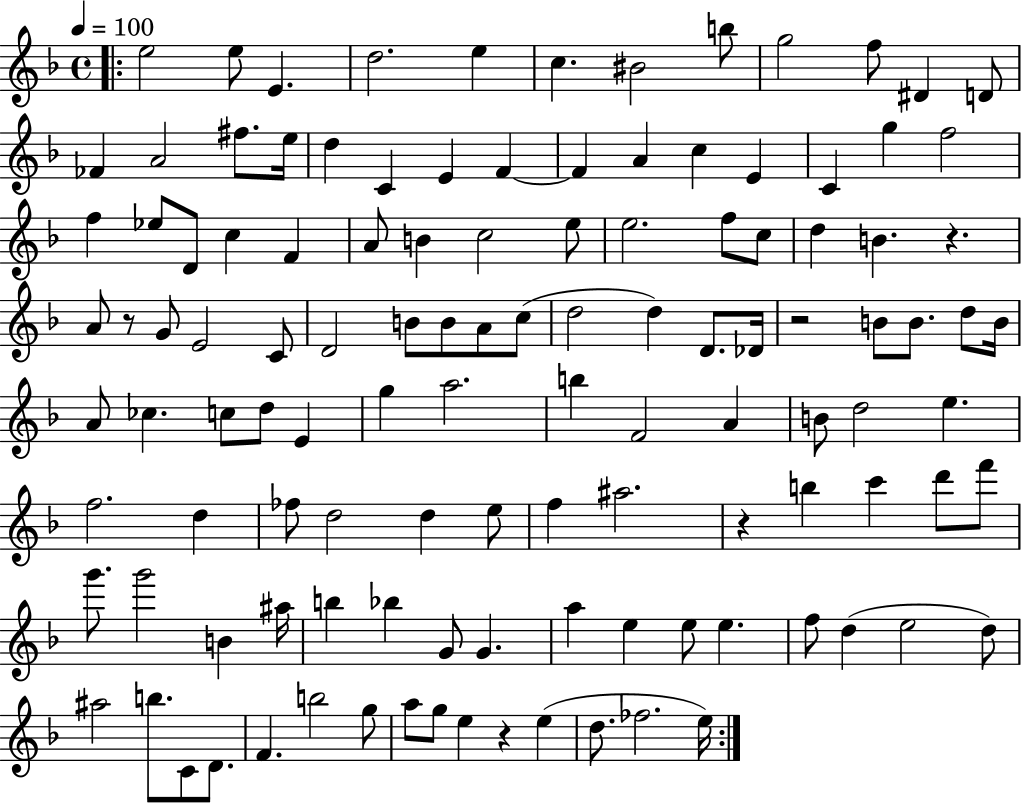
{
  \clef treble
  \time 4/4
  \defaultTimeSignature
  \key f \major
  \tempo 4 = 100
  \repeat volta 2 { \bar ".|:" e''2 e''8 e'4. | d''2. e''4 | c''4. bis'2 b''8 | g''2 f''8 dis'4 d'8 | \break fes'4 a'2 fis''8. e''16 | d''4 c'4 e'4 f'4~ | f'4 a'4 c''4 e'4 | c'4 g''4 f''2 | \break f''4 ees''8 d'8 c''4 f'4 | a'8 b'4 c''2 e''8 | e''2. f''8 c''8 | d''4 b'4. r4. | \break a'8 r8 g'8 e'2 c'8 | d'2 b'8 b'8 a'8 c''8( | d''2 d''4) d'8. des'16 | r2 b'8 b'8. d''8 b'16 | \break a'8 ces''4. c''8 d''8 e'4 | g''4 a''2. | b''4 f'2 a'4 | b'8 d''2 e''4. | \break f''2. d''4 | fes''8 d''2 d''4 e''8 | f''4 ais''2. | r4 b''4 c'''4 d'''8 f'''8 | \break g'''8. g'''2 b'4 ais''16 | b''4 bes''4 g'8 g'4. | a''4 e''4 e''8 e''4. | f''8 d''4( e''2 d''8) | \break ais''2 b''8. c'8 d'8. | f'4. b''2 g''8 | a''8 g''8 e''4 r4 e''4( | d''8. fes''2. e''16) | \break }
}